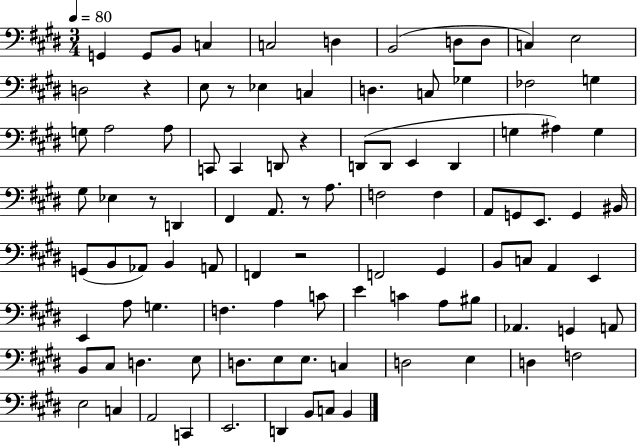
X:1
T:
M:3/4
L:1/8
Q:1/4=80
K:E clef=bass
=G,,2 =G,, B,, =C,2 | =C,4 =D,2 | (B,,4 =D, =D, | =C,2) E,4 |
=D,4 z2 | E, z _E,2 =C,2 | =D,3 =C, _G,2 | _F,4 =G,2 |
=G, A,4 A, | =C,, =C,,2 =D,, z2 | (=D,, =D,, E,,2 =D,,2 | =G,2 ^A,2) =G,2 |
G, _E,2 z =D,,2 | F,,2 A,,3/2 z A,3/2 | =F,4 =F,2 | A,, =G,, E,,3/2 =G,,2 ^B,,/2 |
(=G,, B,, _A,,) B,,2 =A,, | =F,,2 z4 | =F,,4 G,,2 | B,, =C, A,,2 E,,2 |
E,,2 A, =G,3 | =F,3 A,2 =C | E2 =C2 A, ^B, | _A,,3 =G,,2 =A,, |
B,, C, =D,3 E, | =D,3/2 E, E,3/2 =C,2 | =D,4 E,2 | =D,2 =F,4 |
E,4 =C,2 | A,,4 =C,,2 | E,,6 | =D,,2 B,, =C, B,,2 |]